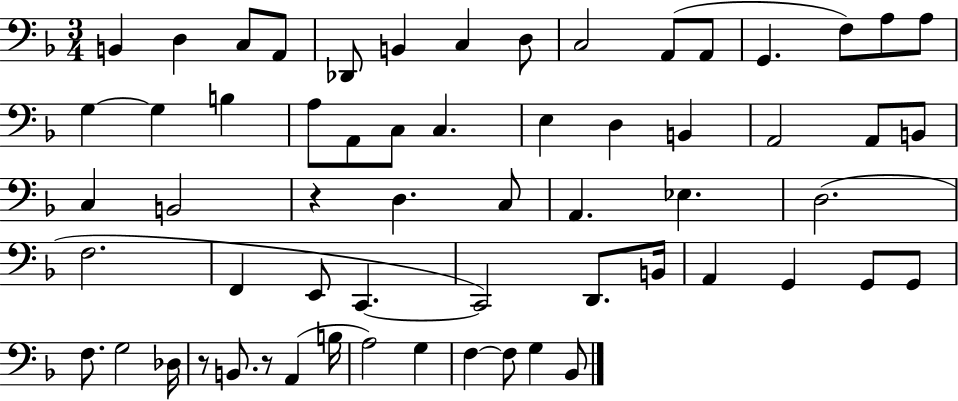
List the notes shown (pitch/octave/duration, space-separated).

B2/q D3/q C3/e A2/e Db2/e B2/q C3/q D3/e C3/h A2/e A2/e G2/q. F3/e A3/e A3/e G3/q G3/q B3/q A3/e A2/e C3/e C3/q. E3/q D3/q B2/q A2/h A2/e B2/e C3/q B2/h R/q D3/q. C3/e A2/q. Eb3/q. D3/h. F3/h. F2/q E2/e C2/q. C2/h D2/e. B2/s A2/q G2/q G2/e G2/e F3/e. G3/h Db3/s R/e B2/e. R/e A2/q B3/s A3/h G3/q F3/q F3/e G3/q Bb2/e